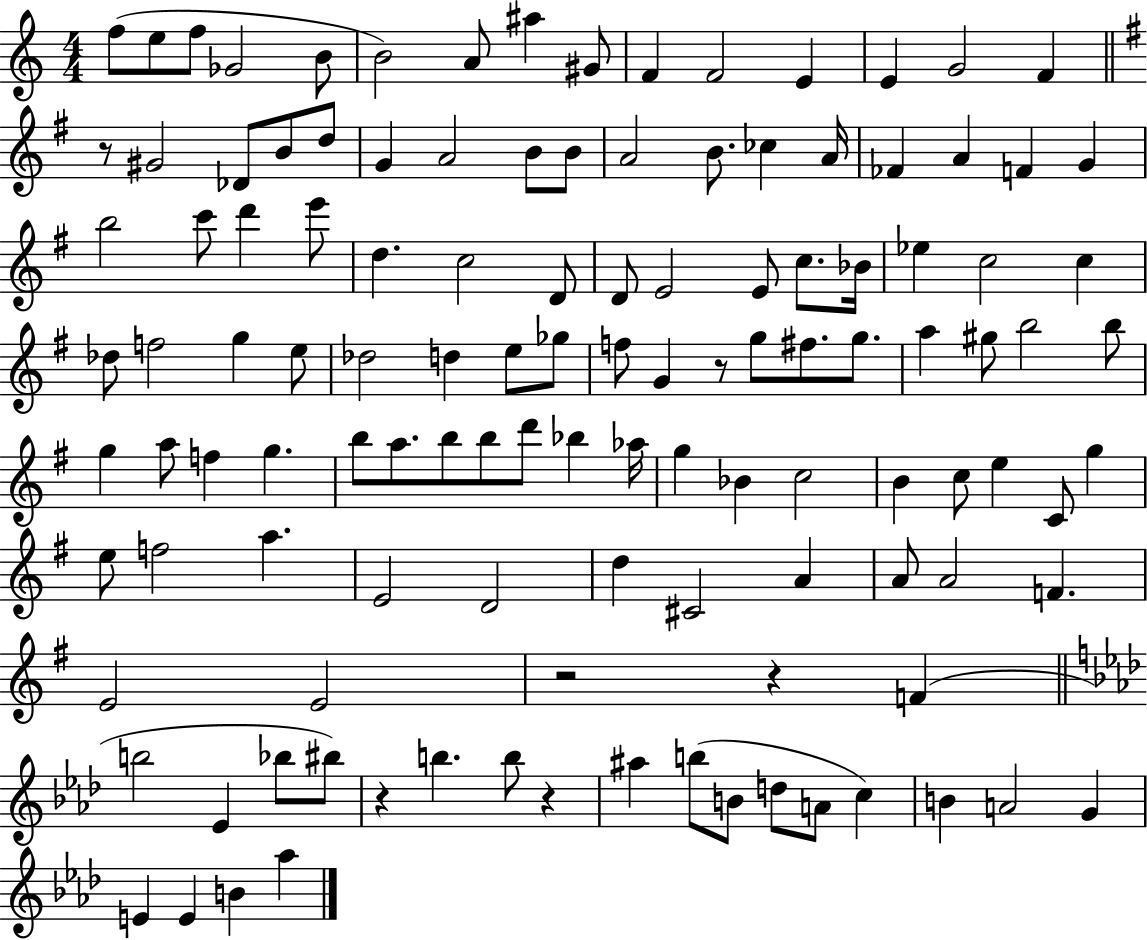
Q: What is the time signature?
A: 4/4